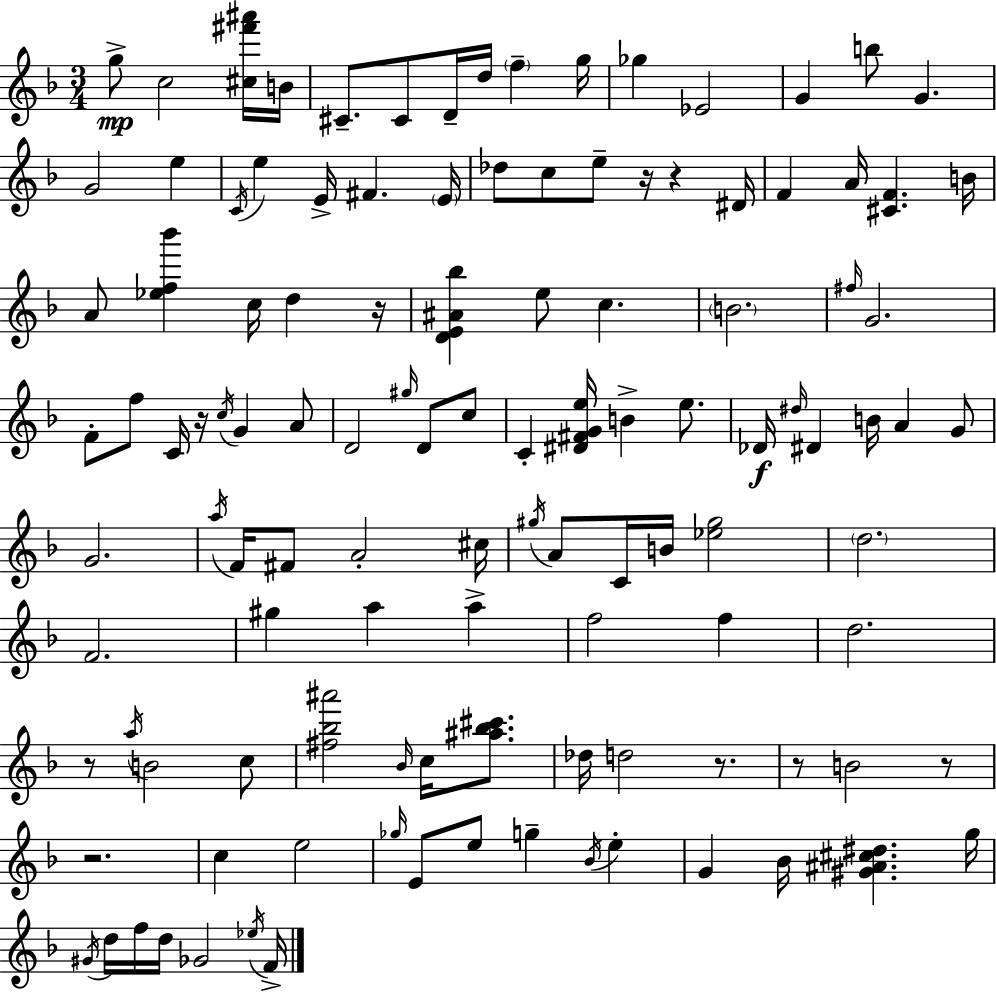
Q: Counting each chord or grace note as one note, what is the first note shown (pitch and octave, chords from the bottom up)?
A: G5